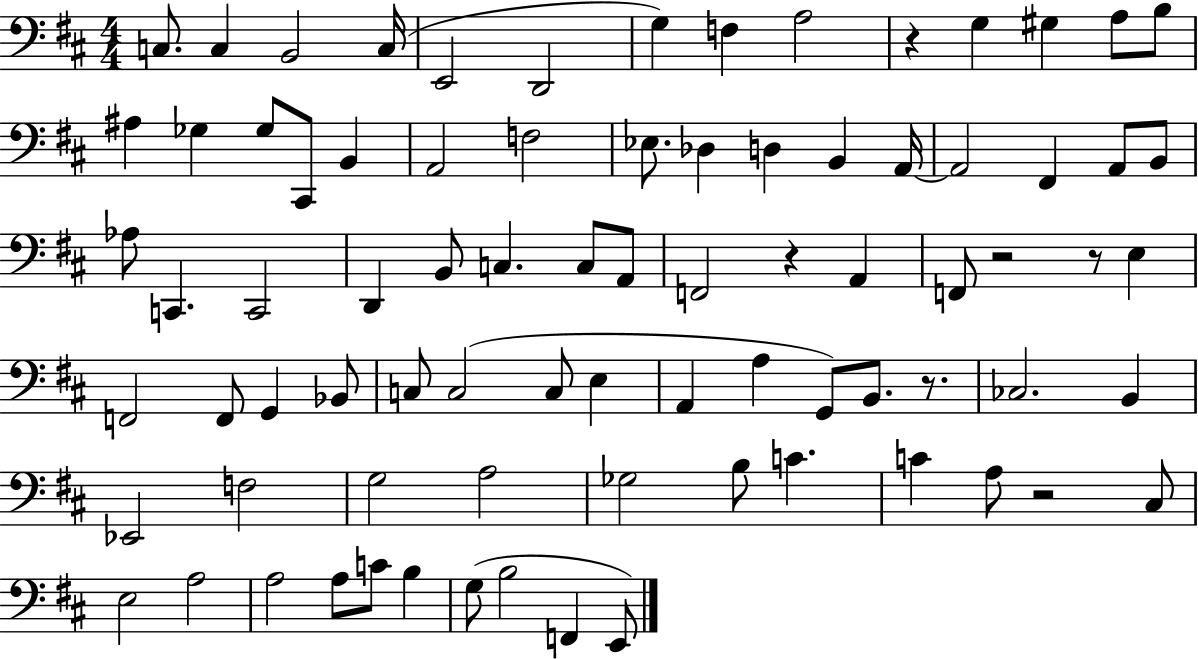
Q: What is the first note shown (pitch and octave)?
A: C3